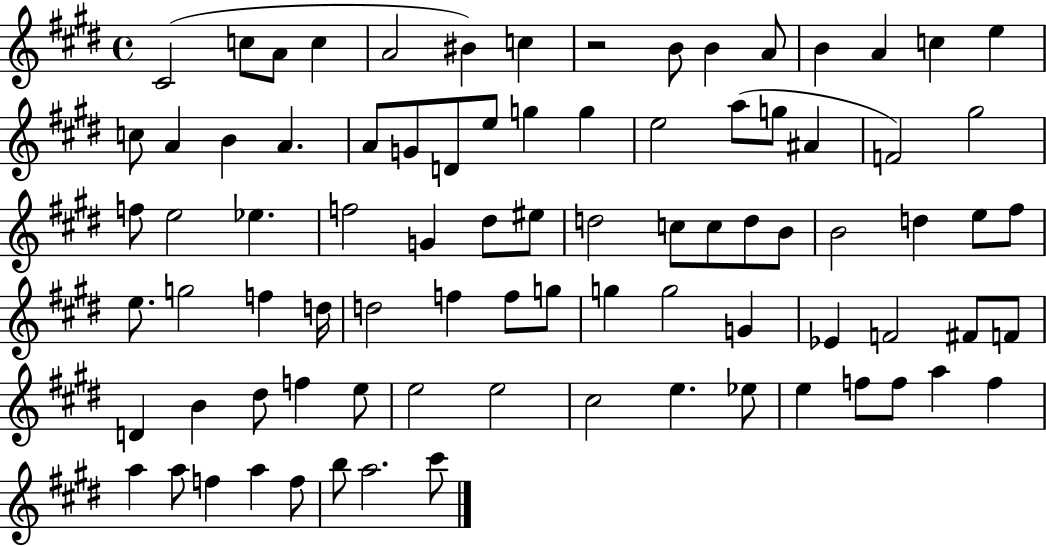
{
  \clef treble
  \time 4/4
  \defaultTimeSignature
  \key e \major
  cis'2( c''8 a'8 c''4 | a'2 bis'4) c''4 | r2 b'8 b'4 a'8 | b'4 a'4 c''4 e''4 | \break c''8 a'4 b'4 a'4. | a'8 g'8 d'8 e''8 g''4 g''4 | e''2 a''8( g''8 ais'4 | f'2) gis''2 | \break f''8 e''2 ees''4. | f''2 g'4 dis''8 eis''8 | d''2 c''8 c''8 d''8 b'8 | b'2 d''4 e''8 fis''8 | \break e''8. g''2 f''4 d''16 | d''2 f''4 f''8 g''8 | g''4 g''2 g'4 | ees'4 f'2 fis'8 f'8 | \break d'4 b'4 dis''8 f''4 e''8 | e''2 e''2 | cis''2 e''4. ees''8 | e''4 f''8 f''8 a''4 f''4 | \break a''4 a''8 f''4 a''4 f''8 | b''8 a''2. cis'''8 | \bar "|."
}